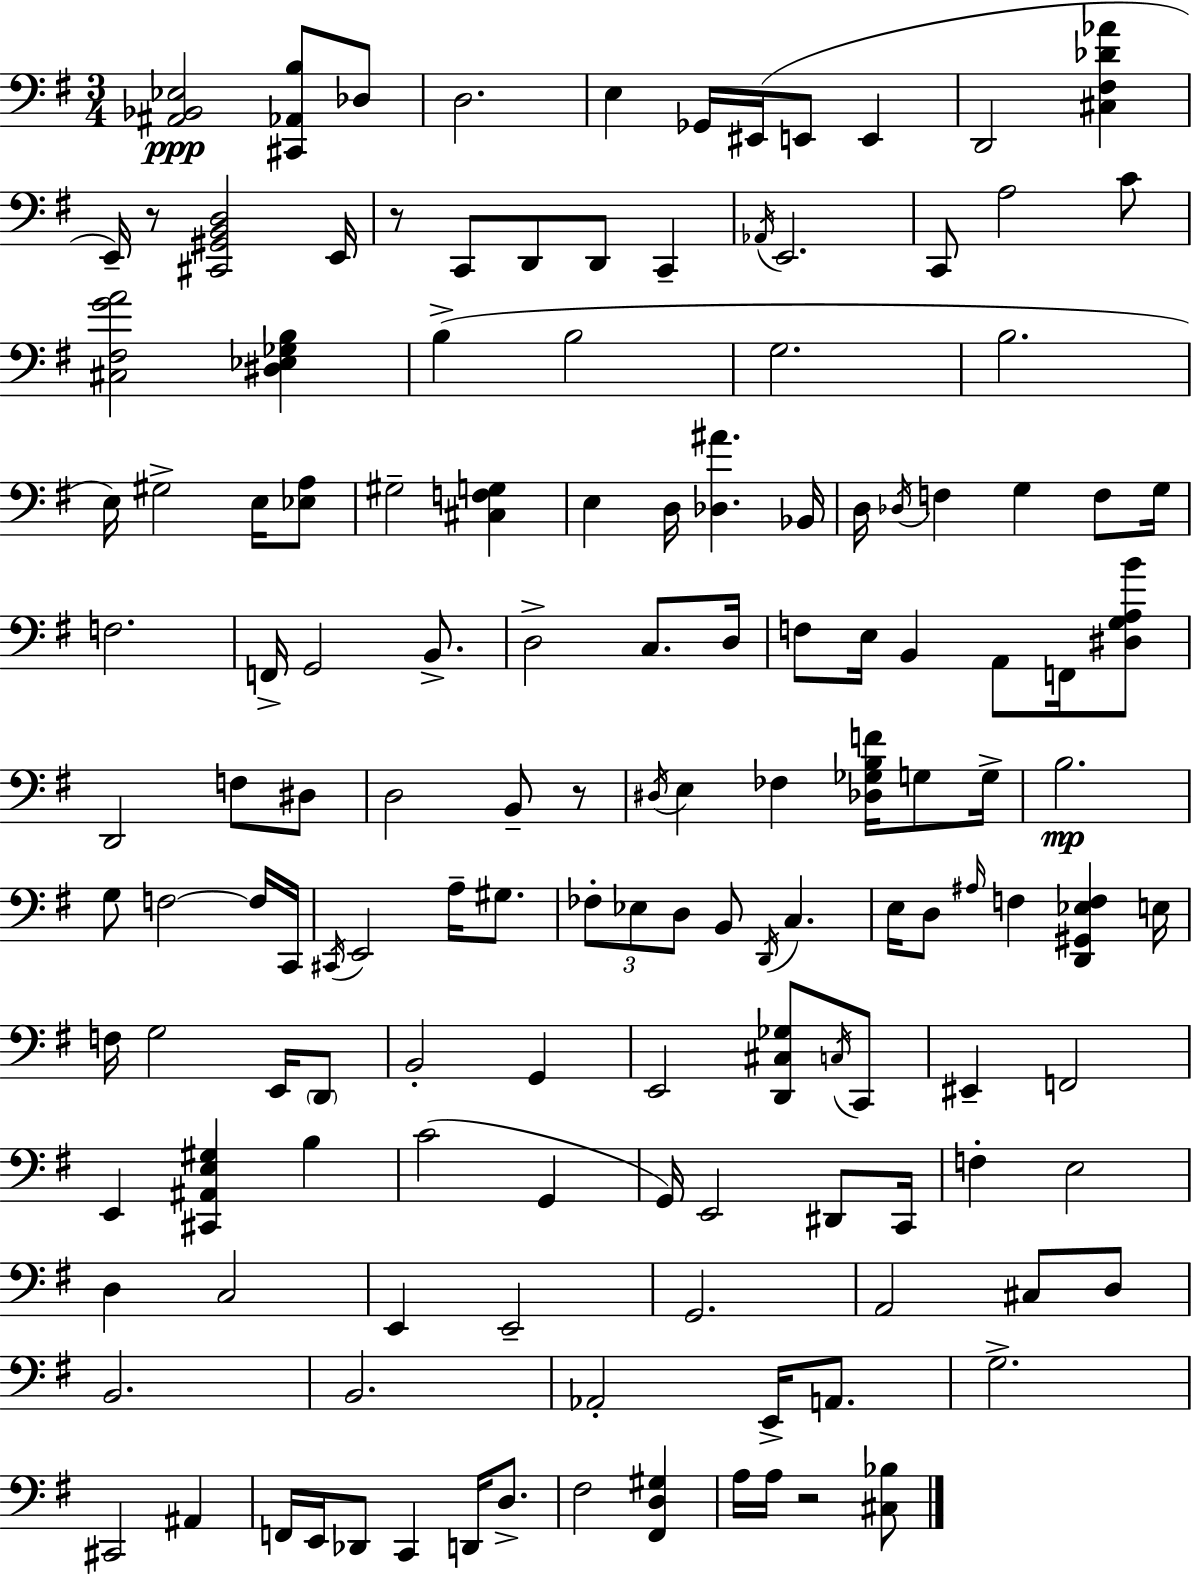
{
  \clef bass
  \numericTimeSignature
  \time 3/4
  \key g \major
  <ais, bes, ees>2\ppp <cis, aes, b>8 des8 | d2. | e4 ges,16 eis,16( e,8 e,4 | d,2 <cis fis des' aes'>4 | \break e,16--) r8 <cis, gis, b, d>2 e,16 | r8 c,8 d,8 d,8 c,4-- | \acciaccatura { aes,16 } e,2. | c,8 a2 c'8 | \break <cis fis g' a'>2 <dis ees ges b>4 | b4->( b2 | g2. | b2. | \break e16) gis2-> e16 <ees a>8 | gis2-- <cis f g>4 | e4 d16 <des ais'>4. bes,16 | d16 \acciaccatura { des16 } f4 g4 f8 g16 | \break f2. | f,16-> g,2 b,8.-> | d2-> c8. d16 | f8 e16 b,4 a,8 f,16 <dis g a b'>8 | \break d,2 f8 dis8 | d2 b,8-- r8 | \acciaccatura { dis16 } e4 fes4 <des ges b f'>16 g8 g16-> | b2.\mp | \break g8 f2~ f16 c,16 | \acciaccatura { cis,16 } e,2 a16-- gis8. | \tuplet 3/2 { fes8-. ees8 d8 } b,8 \acciaccatura { d,16 } c4. | e16 d8 \grace { ais16 } f4 <d, gis, ees f>4 e16 | \break f16 g2 e,16 \parenthesize d,8 | b,2-. g,4 | e,2 <d, cis ges>8 \acciaccatura { c16 } c,8 | eis,4-- f,2 | \break e,4 <cis, ais, e gis>4 b4 | c'2( g,4 | g,16) e,2 dis,8 c,16 | f4-. e2 | \break d4 c2 | e,4 e,2-- | g,2. | a,2 cis8 d8 | \break b,2. | b,2. | aes,2-. e,16-> a,8. | g2.-> | \break cis,2 ais,4 | f,16 e,16 des,8 c,4 d,16 d8.-> | fis2 <fis, d gis>4 | a16 a16 r2 <cis bes>8 | \break \bar "|."
}